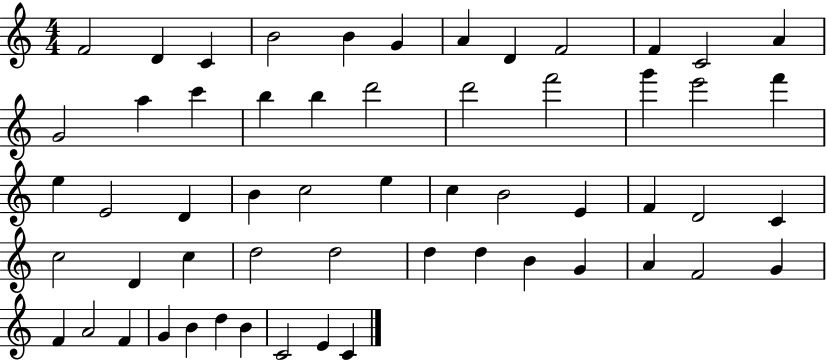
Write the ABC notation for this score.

X:1
T:
M:4/4
L:1/8
K:C
F4 D2 C2 | B4 B2 G2 | A2 D2 F4 | F2 C4 A2 |
G4 a2 c'2 | b2 b2 d'4 | d'4 f'4 | g'2 e'4 f'2 |
e2 E4 D2 | B2 c4 e2 | c2 B4 E2 | F2 D4 C2 |
c4 D2 c2 | d4 d4 | d2 d2 B2 G2 | A2 F4 G2 |
F2 A4 F2 | G2 B2 d2 B2 | C4 E2 C2 |]